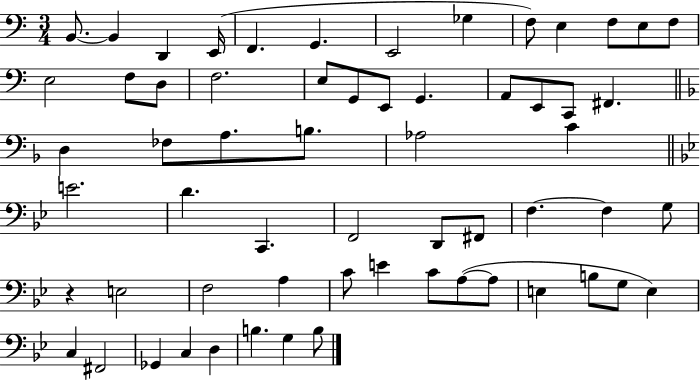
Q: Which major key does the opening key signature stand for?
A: C major